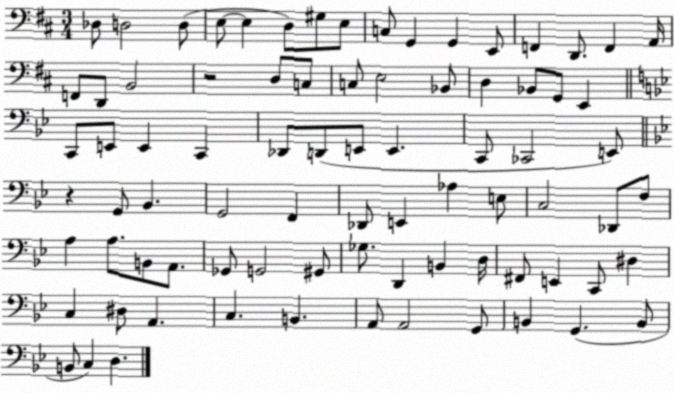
X:1
T:
M:3/4
L:1/8
K:D clef=bass
_D, =D,4 (=D, | E,- E,2 D,) ^G, E, | =C, G,,2 G,,2 E,, | =F,,2 D,,3/2 =F,,2 A,,/2 |
=F,, D,, B,,4 | z4 D, =C, | =C, E,4 _B,, | D,2 _B,, G,, E,,2 ||
K:Bb clef=bass
C,, =E,, =E,,2 C,,2 | _D,, (=D,, =E,, =E,,3 | C,, _C,,4 =E,,) ||
K:Bb clef=bass
z2 G,, B,,3 | G,,4 F,,2 | _D,, =E,,2 _A,2 =E, | C,4 _D,, F, |
A,2 A,3/2 =B,, A,,3/2 | _G,, =G,,4 ^G,, | _G,3/2 D,,2 =B,,2 D,/2 | ^F,, =E,,2 C,, ^D,2 |
C,2 ^D, A,,3 | C,3 =B,,3 | A,, A,,4 G,, | =B,,2 (G,,3 =B,, |
=B,, C,2) D,3 |]